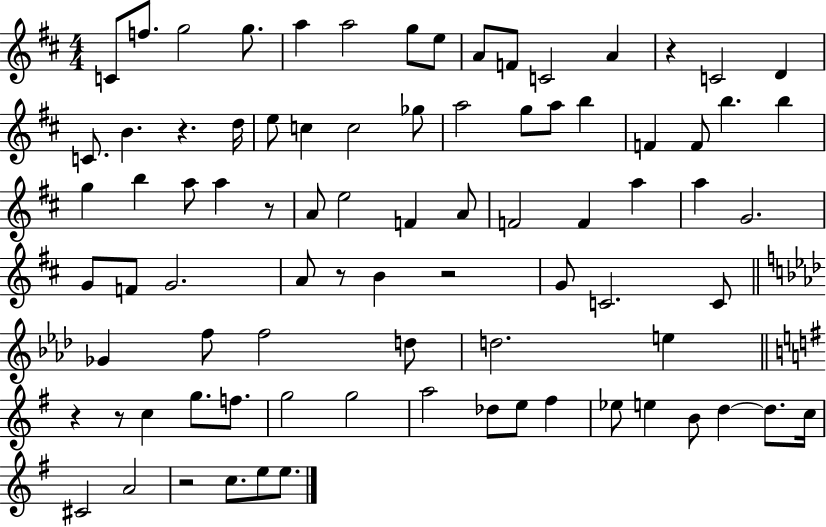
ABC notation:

X:1
T:
M:4/4
L:1/8
K:D
=C =f3/2 g4 g3/2 | a2 a4 g e | A =F =C4 A2 | z2 =C4 D2 |
=C3/2 B3 z3 d/2 | e =c2 =c4 _g | a4 g a b2 | =F2 =F b3 b2 |
g2 b2 a a2 z | A e4 =F2 A | =F4 =F2 a2 | a2 G6 |
G =F G6 | A z B2 z4 | G =C6 =C ||
K:Fm
_G2 f f4 =d | =d6 =e2 ||
K:G
z2 z c2 g3/2 =f3/2 | g4 g4 | a4 _d e f2 | _e =e2 B d2- d3/2 c/2 |
^C4 A4 | z4 c3/2 e e3/2 |]